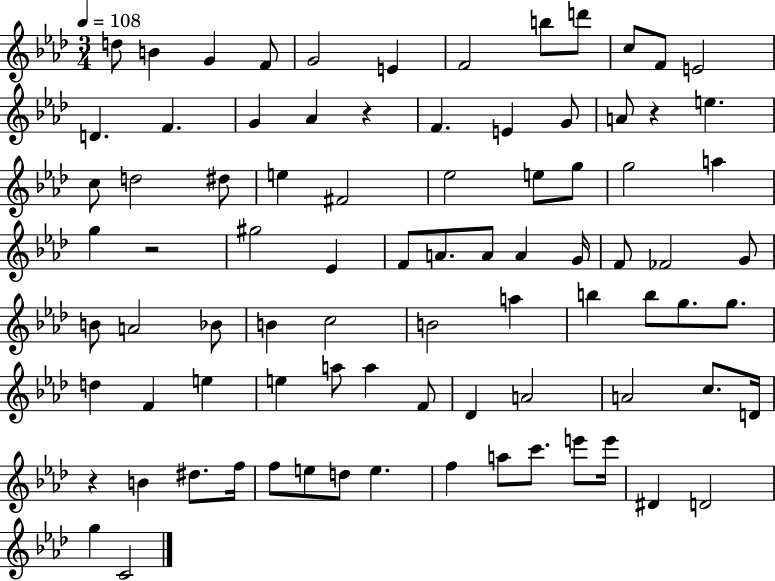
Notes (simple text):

D5/e B4/q G4/q F4/e G4/h E4/q F4/h B5/e D6/e C5/e F4/e E4/h D4/q. F4/q. G4/q Ab4/q R/q F4/q. E4/q G4/e A4/e R/q E5/q. C5/e D5/h D#5/e E5/q F#4/h Eb5/h E5/e G5/e G5/h A5/q G5/q R/h G#5/h Eb4/q F4/e A4/e. A4/e A4/q G4/s F4/e Fb4/h G4/e B4/e A4/h Bb4/e B4/q C5/h B4/h A5/q B5/q B5/e G5/e. G5/e. D5/q F4/q E5/q E5/q A5/e A5/q F4/e Db4/q A4/h A4/h C5/e. D4/s R/q B4/q D#5/e. F5/s F5/e E5/e D5/e E5/q. F5/q A5/e C6/e. E6/e E6/s D#4/q D4/h G5/q C4/h